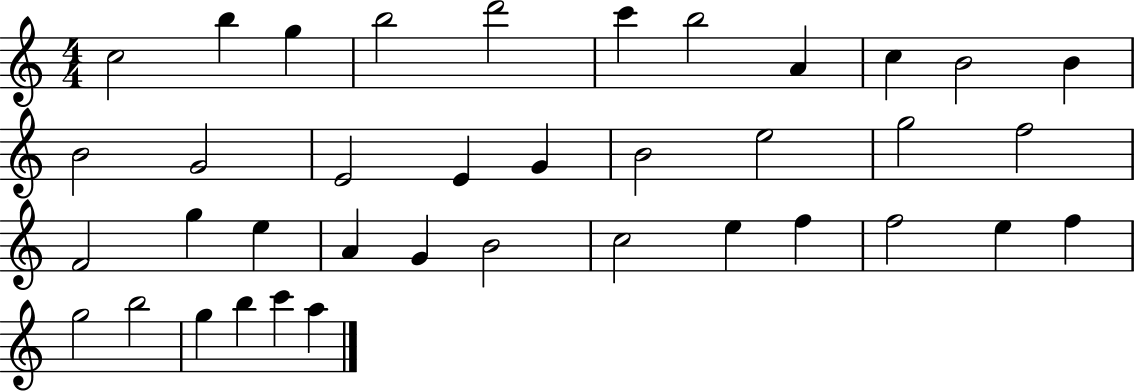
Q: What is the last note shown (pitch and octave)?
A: A5